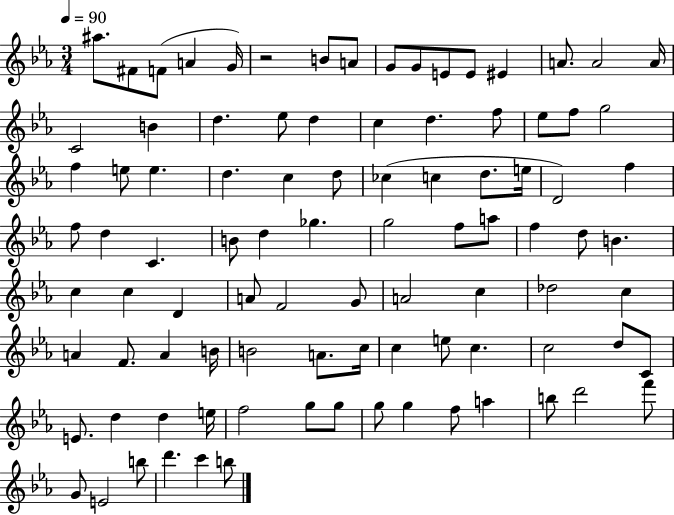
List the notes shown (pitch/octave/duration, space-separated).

A#5/e. F#4/e F4/e A4/q G4/s R/h B4/e A4/e G4/e G4/e E4/e E4/e E#4/q A4/e. A4/h A4/s C4/h B4/q D5/q. Eb5/e D5/q C5/q D5/q. F5/e Eb5/e F5/e G5/h F5/q E5/e E5/q. D5/q. C5/q D5/e Cb5/q C5/q D5/e. E5/s D4/h F5/q F5/e D5/q C4/q. B4/e D5/q Gb5/q. G5/h F5/e A5/e F5/q D5/e B4/q. C5/q C5/q D4/q A4/e F4/h G4/e A4/h C5/q Db5/h C5/q A4/q F4/e. A4/q B4/s B4/h A4/e. C5/s C5/q E5/e C5/q. C5/h D5/e C4/e E4/e. D5/q D5/q E5/s F5/h G5/e G5/e G5/e G5/q F5/e A5/q B5/e D6/h F6/e G4/e E4/h B5/e D6/q. C6/q B5/e